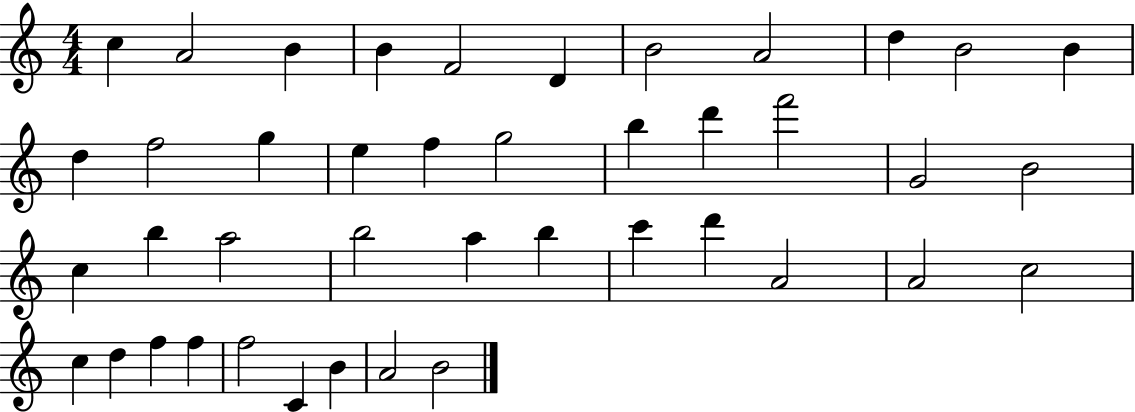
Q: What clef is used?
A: treble